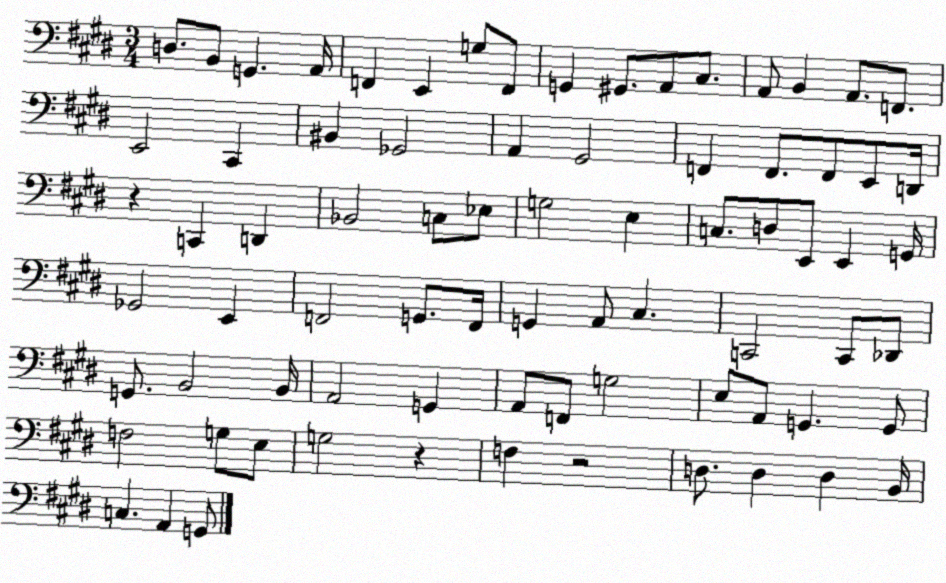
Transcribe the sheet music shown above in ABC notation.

X:1
T:
M:3/4
L:1/8
K:E clef=bass
=D,3/2 B,, =G,,3 A,,/2 | =F,,2 E,,2 =G, =F,, | =G,,2 ^G,,3/2 A,, C,3/2 | A,, B,,2 A,,3/2 =F,,3/2 |
E,,4 C,,2 | ^B,,2 _G,,4 | A,,2 G,,4 | =F,,2 =F,,3/2 =F,, E,, =D,,/2 |
z2 =C,,2 =D,,2 | _B,,4 =C, _E, | =G,4 E,2 | =C,3/2 =D, E,, E,,2 =G,,/2 |
_G,,4 E,,2 | =F,,4 =G,,3/2 =F,,/2 | =G,,2 A,, C,3 | =C,,4 =C,, _D,, |
=G,,3/2 B,,4 B,,/2 | A,,4 =G,,2 | A,, =F,, =G,4 | E, A,, =G,,3 =G,, |
=F,4 =G, E, | =G,4 z2 | =F,2 z4 | =D,3/2 =D,2 =D,2 B,,/2 |
=C,3 A,,2 =G,, |]